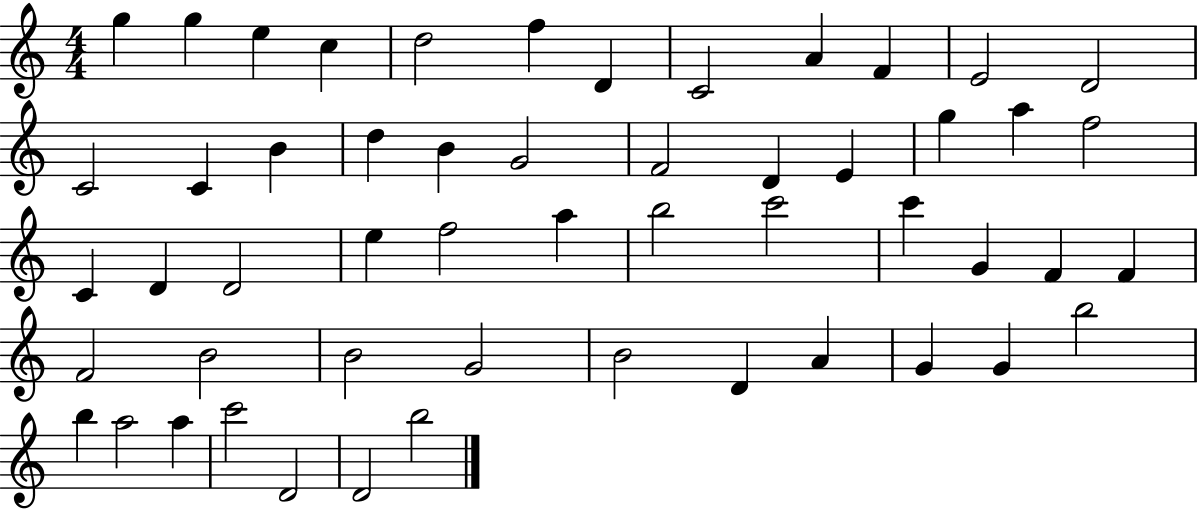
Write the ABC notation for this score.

X:1
T:
M:4/4
L:1/8
K:C
g2 g2 e2 c2 | d4 f2 D2 | C4 A2 F2 | E4 D4 |
C4 C2 B2 | d2 B2 G4 | F4 D2 E2 | g2 a2 f4 |
C2 D2 D4 | e2 f4 a2 | b4 c'4 | c'2 G2 F2 F2 |
F4 B4 | B4 G4 | B4 D2 A2 | G2 G2 b4 |
b2 a4 a2 | c'4 D4 | D4 b4 |]